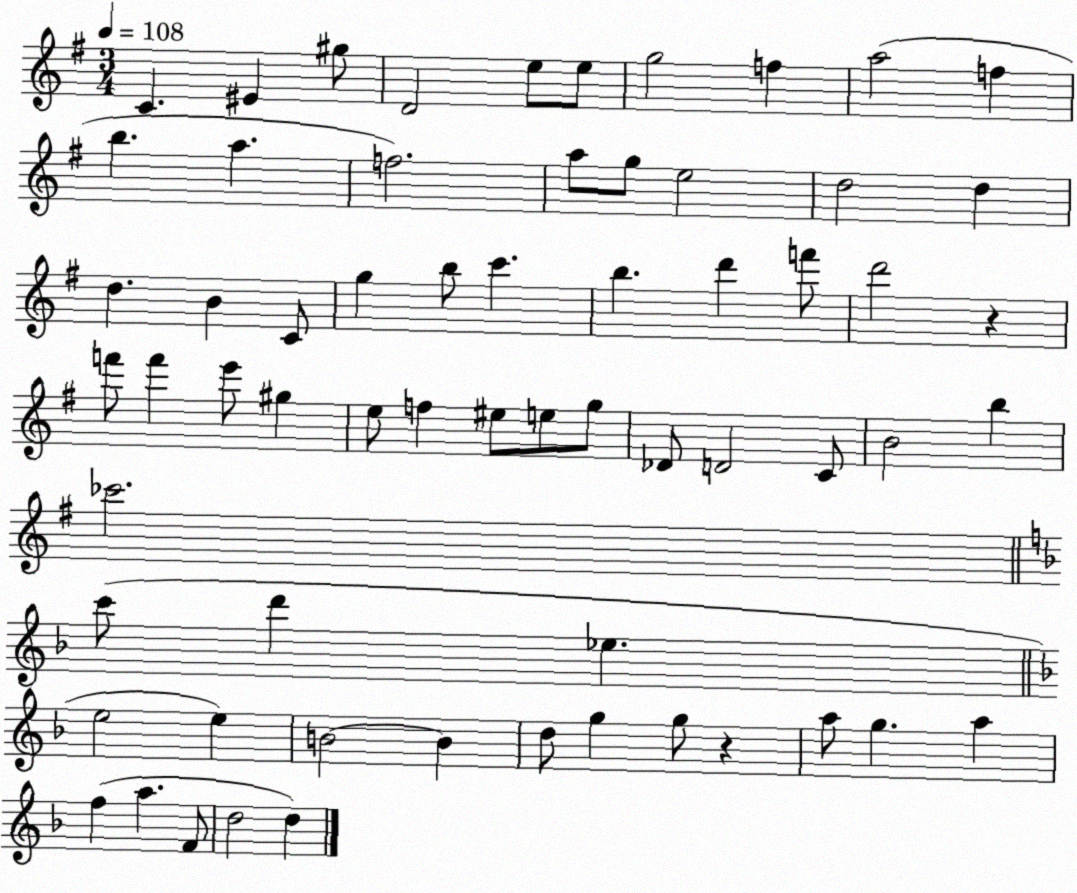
X:1
T:
M:3/4
L:1/8
Q:1/4=108
K:G
C3 ^E2 ^g | D4 e e | g4 =f2 | (a4 =f2 |
b3 a3 | =f6) | a g e4 | d4 d2 |
d3 B2 C | g2 b c'3 | b3 d'2 =f' | d'4 z2 |
=f' =f'2 e' ^g2 | e =f2 ^e =e g | _D =D4 C | B4 b2 |
_c'6 ||
K:F
(c' d'2 _e3 ||
K:Dm
e4 e2) | =B4- =B2 | d g2 g z2 | a g3 a2 |
(f2 a3 F | d4 d2) |]